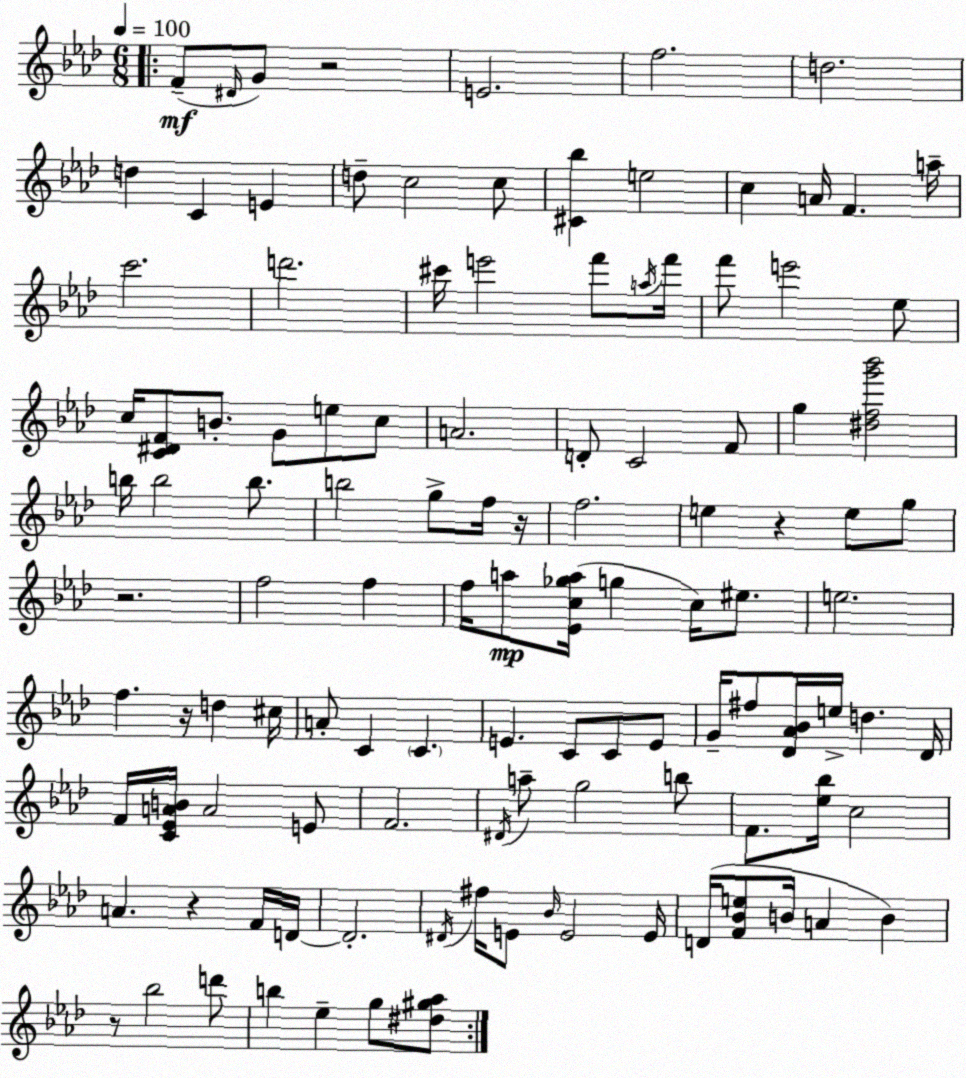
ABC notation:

X:1
T:
M:6/8
L:1/8
Q:1/4=100
K:Fm
|: (!mf!!tenuto!F {^D/2} G) z4 | =E6 | f6 | =d6 |
=d2 C2 =E2 | !tenuto!=d c4 c | [^Cb]2 =e4 | c2 =A/2 F3 !tenuto!=a/2 |
c'6 | =d'6 | ^c'/2 =e'4 f' {/=a/2} f'/2 | f' =e'4 _e |
c/2 [C^DF] .=B3/2 G =e c | =A6 | .=D C4 F | g2 [^dfg'b']4 |
=b/2 =b4 =b3/2 | =b4 !accent!g f/2 z/2 | f6 | =e2 z2 =e g |
z6 | f4 f2 | f/2 !mp!=a ([Ec_g=a]/2 =g2 c/2) ^e3/2 | =e6 |
f3 z/2 =d2 ^c/2 | .=A C2 C3 | =E3 C C =E | !tenuto!G/2 ^f [DAB]/2 !accent!=e/2 =d3 _D/2 |
F/2 [CE=A=B]/2 =A4 =E | F6 | {/^D/2} !tenuto!=a g4 =b | F3/2 [eb]/2 c4 |
=A3 z2 F/2 =D/2- | .=D6 | {/^D/2} ^f/2 =E {B/2} =E4 =E/2 | (=D/2 [FB=e] =B/2 =A2 =B2) |
z b4 =d' | =b2 !tenuto!e2 g [^d^ga] :|